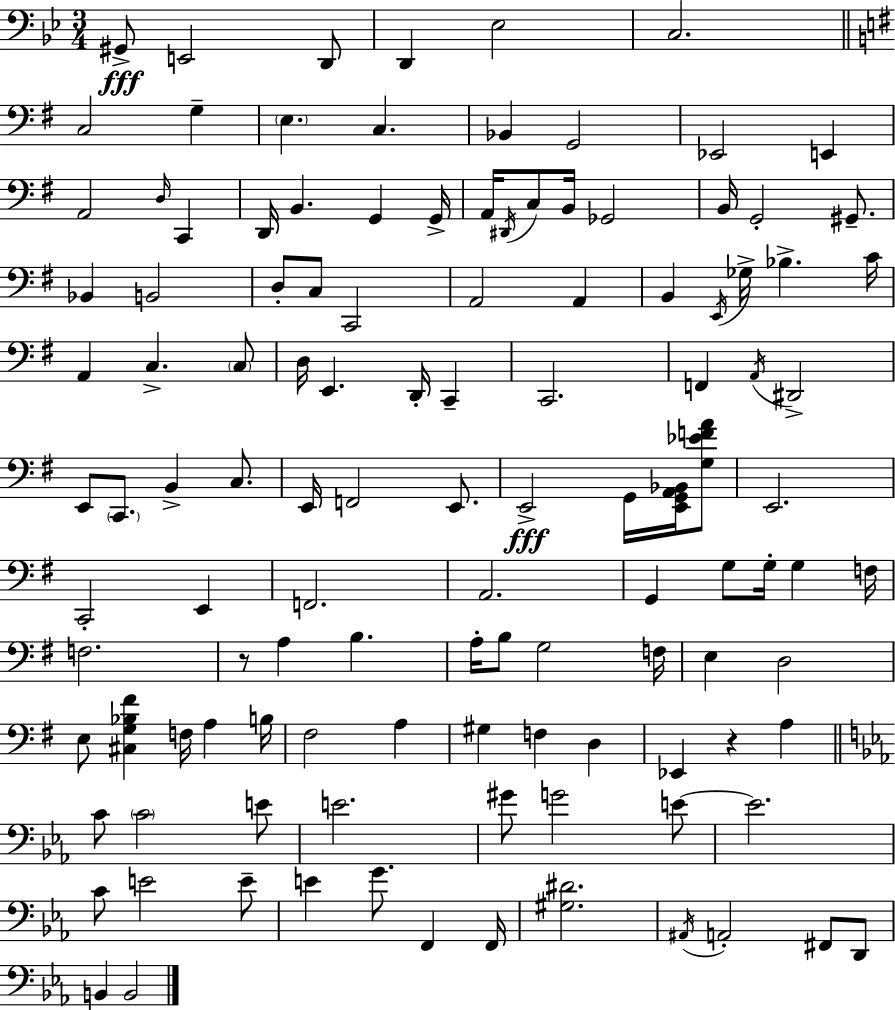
{
  \clef bass
  \numericTimeSignature
  \time 3/4
  \key g \minor
  gis,8->\fff e,2 d,8 | d,4 ees2 | c2. | \bar "||" \break \key g \major c2 g4-- | \parenthesize e4. c4. | bes,4 g,2 | ees,2 e,4 | \break a,2 \grace { d16 } c,4 | d,16 b,4. g,4 g,16-> | a,16 \acciaccatura { dis,16 } c8 b,16 ges,2 | b,16 g,2-. gis,8.-- | \break bes,4 b,2 | d8-. c8 c,2 | a,2 a,4 | b,4 \acciaccatura { e,16 } ges16-> bes4.-> c'16 | \break a,4 c4.-> \parenthesize c8 | d16 e,4. d,16-. c,4-- | c,2. | f,4 \acciaccatura { a,16 } dis,2-> | \break e,8 \parenthesize c,8. b,4-> c8. | e,16 f,2 e,8. | e,2->\fff g,16 <e, g, a, bes,>16 <g ees' f' a'>8 | e,2. | \break c,2-. e,4 | f,2. | a,2. | g,4 g8 g16-. g4 f16 | \break f2. | r8 a4 b4. | a16-. b8 g2 f16 | e4 d2 | \break e8 <cis g bes fis'>4 f16 a4 b16 | fis2 a4 | gis4 f4 d4 | ees,4 r4 a4 | \break \bar "||" \break \key ees \major c'8 \parenthesize c'2 e'8 | e'2. | gis'8 g'2 e'8~ | e'2. | \break c'8 e'2 e'8-- | e'4 g'8. f,4 f,16 | <gis dis'>2. | \acciaccatura { ais,16 } a,2-. fis,8 d,8 | \break b,4 b,2 | \bar "|."
}